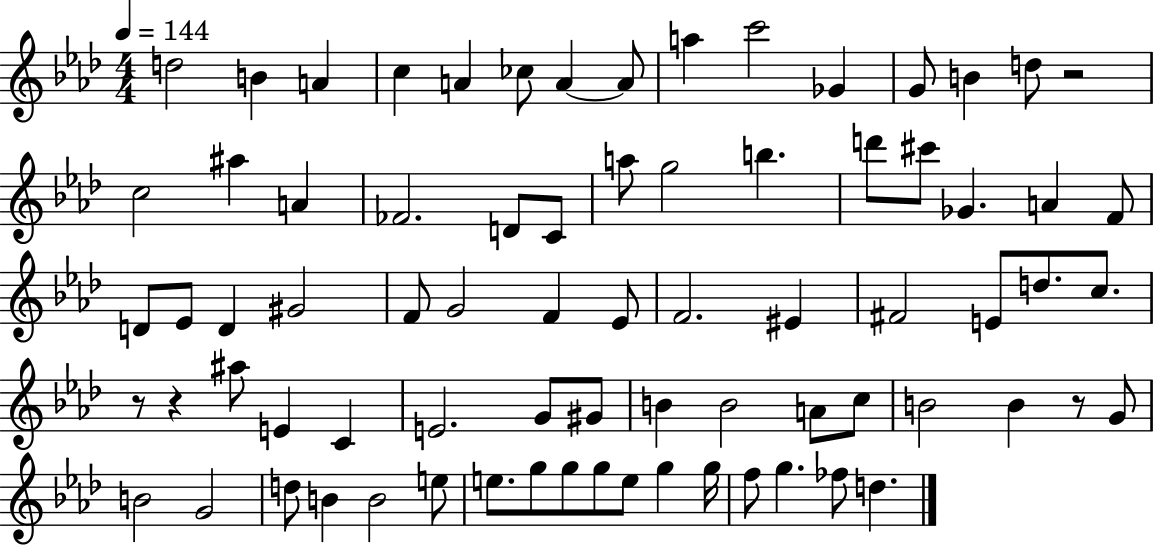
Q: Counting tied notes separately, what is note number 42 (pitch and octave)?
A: C5